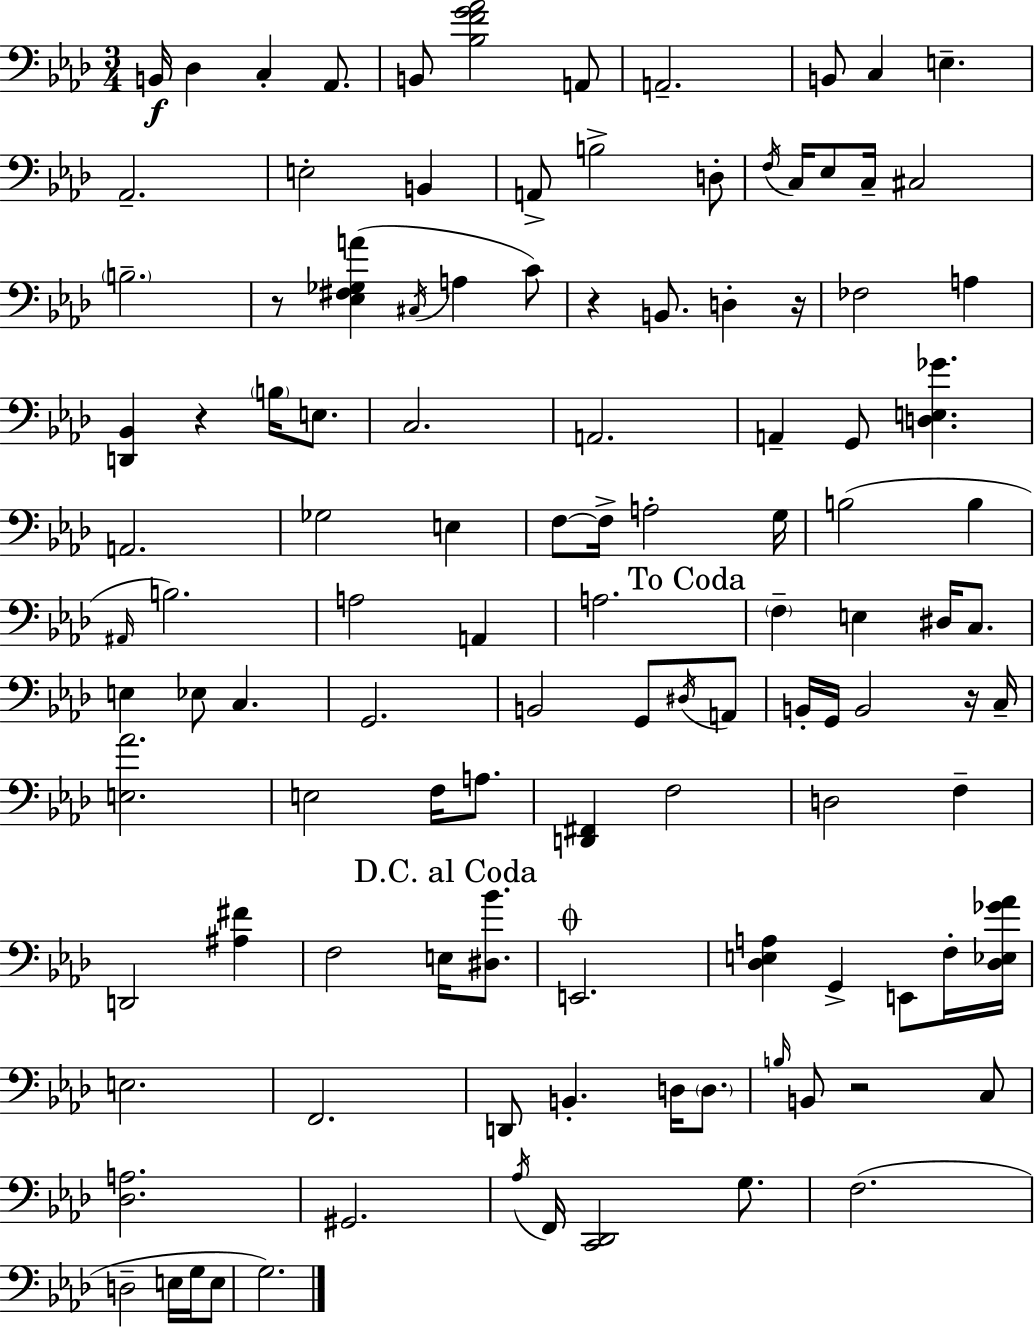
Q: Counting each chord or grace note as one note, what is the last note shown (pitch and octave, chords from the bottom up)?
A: G3